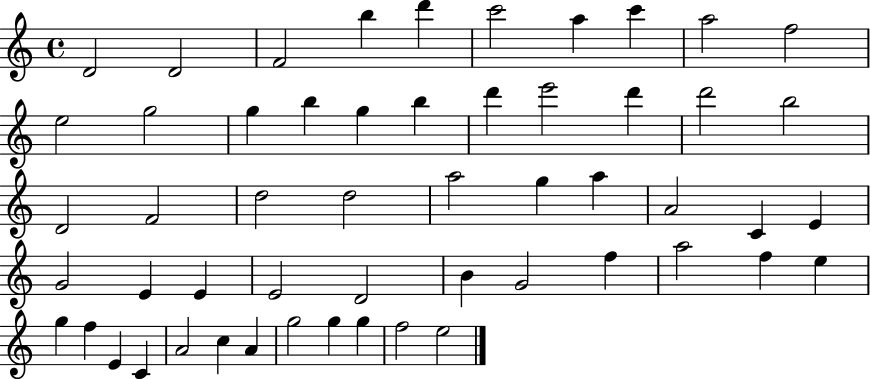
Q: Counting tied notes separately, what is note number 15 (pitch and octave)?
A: G5